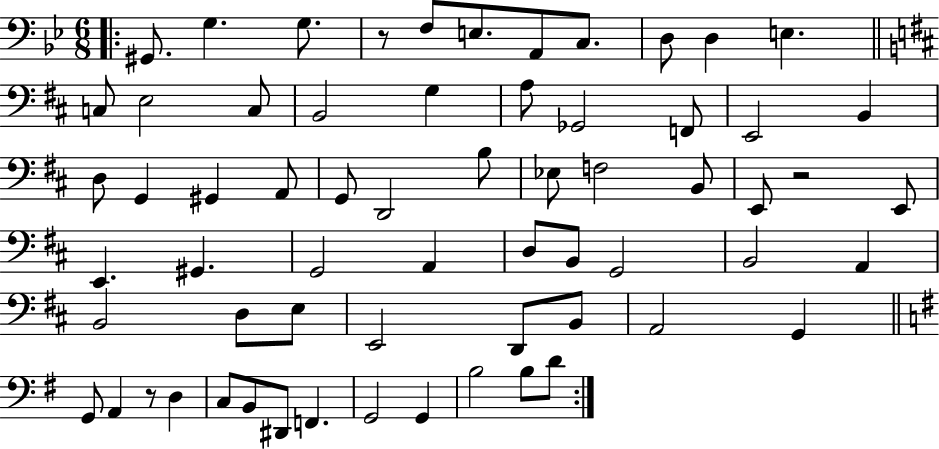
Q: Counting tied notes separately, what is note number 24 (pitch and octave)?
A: A2